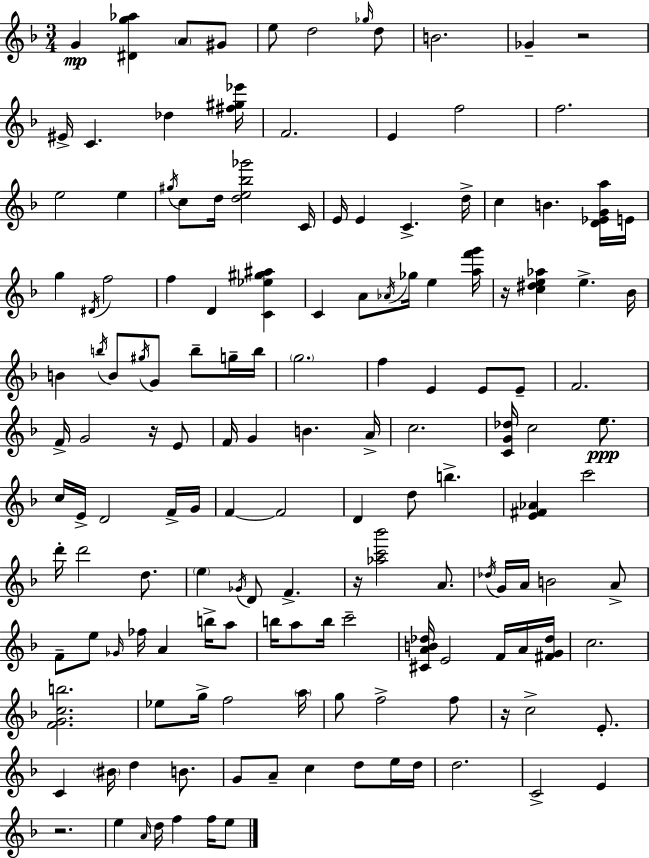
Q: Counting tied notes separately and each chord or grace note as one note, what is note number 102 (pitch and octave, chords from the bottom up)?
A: Gb4